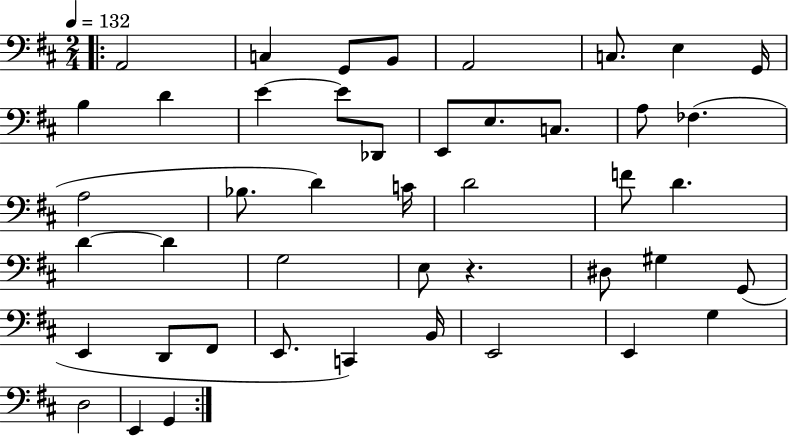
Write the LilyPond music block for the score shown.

{
  \clef bass
  \numericTimeSignature
  \time 2/4
  \key d \major
  \tempo 4 = 132
  \repeat volta 2 { \bar ".|:" a,2 | c4 g,8 b,8 | a,2 | c8. e4 g,16 | \break b4 d'4 | e'4~ e'8 des,8 | e,8 e8. c8. | a8 fes4.( | \break a2 | bes8. d'4) c'16 | d'2 | f'8 d'4. | \break d'4~ d'4 | g2 | e8 r4. | dis8 gis4 g,8( | \break e,4 d,8 fis,8 | e,8. c,4) b,16 | e,2 | e,4 g4 | \break d2 | e,4 g,4 | }
}